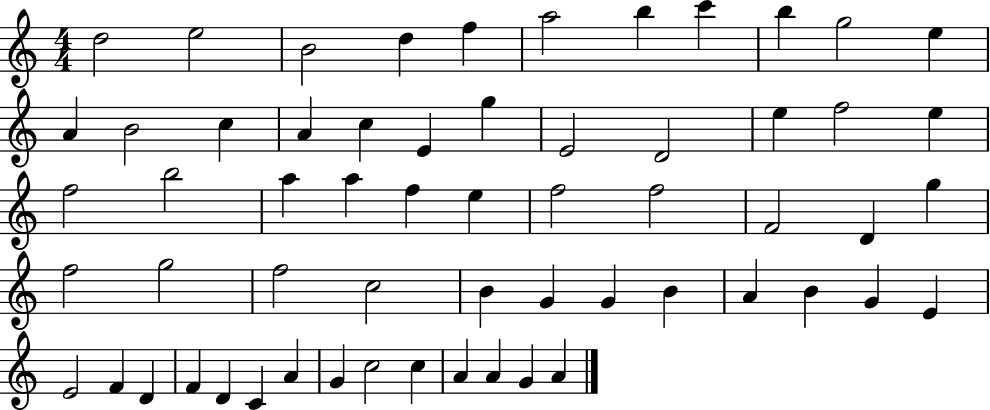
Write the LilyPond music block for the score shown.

{
  \clef treble
  \numericTimeSignature
  \time 4/4
  \key c \major
  d''2 e''2 | b'2 d''4 f''4 | a''2 b''4 c'''4 | b''4 g''2 e''4 | \break a'4 b'2 c''4 | a'4 c''4 e'4 g''4 | e'2 d'2 | e''4 f''2 e''4 | \break f''2 b''2 | a''4 a''4 f''4 e''4 | f''2 f''2 | f'2 d'4 g''4 | \break f''2 g''2 | f''2 c''2 | b'4 g'4 g'4 b'4 | a'4 b'4 g'4 e'4 | \break e'2 f'4 d'4 | f'4 d'4 c'4 a'4 | g'4 c''2 c''4 | a'4 a'4 g'4 a'4 | \break \bar "|."
}